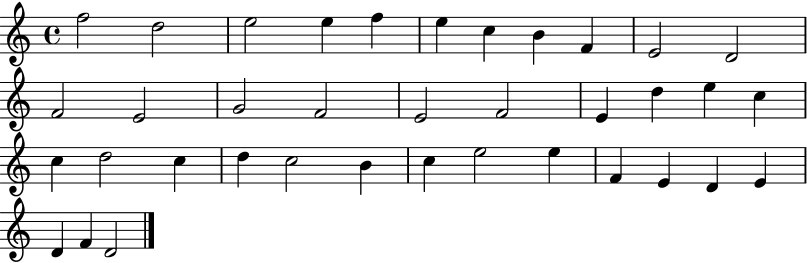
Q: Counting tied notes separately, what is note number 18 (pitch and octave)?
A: E4